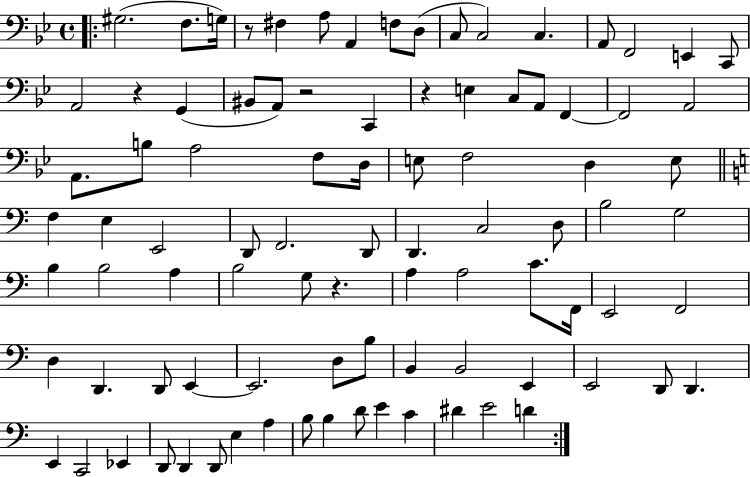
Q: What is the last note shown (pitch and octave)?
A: D4